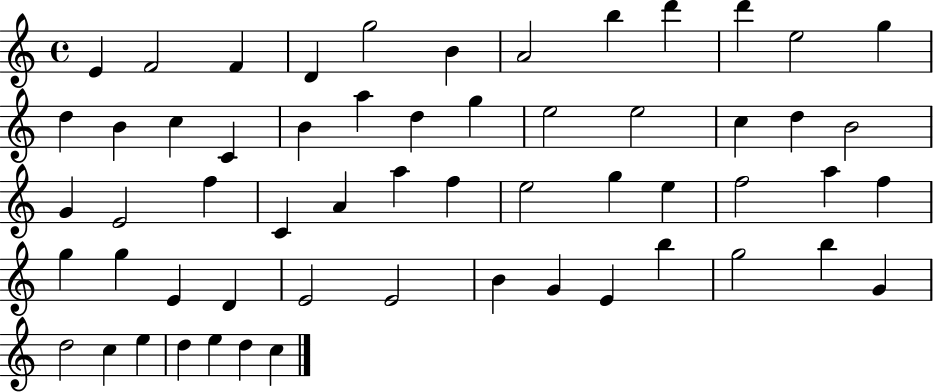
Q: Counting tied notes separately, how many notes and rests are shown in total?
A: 58